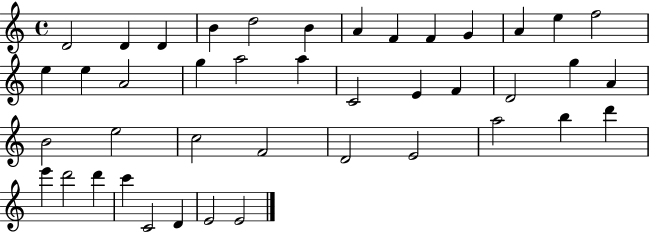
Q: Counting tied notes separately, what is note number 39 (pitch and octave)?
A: C4